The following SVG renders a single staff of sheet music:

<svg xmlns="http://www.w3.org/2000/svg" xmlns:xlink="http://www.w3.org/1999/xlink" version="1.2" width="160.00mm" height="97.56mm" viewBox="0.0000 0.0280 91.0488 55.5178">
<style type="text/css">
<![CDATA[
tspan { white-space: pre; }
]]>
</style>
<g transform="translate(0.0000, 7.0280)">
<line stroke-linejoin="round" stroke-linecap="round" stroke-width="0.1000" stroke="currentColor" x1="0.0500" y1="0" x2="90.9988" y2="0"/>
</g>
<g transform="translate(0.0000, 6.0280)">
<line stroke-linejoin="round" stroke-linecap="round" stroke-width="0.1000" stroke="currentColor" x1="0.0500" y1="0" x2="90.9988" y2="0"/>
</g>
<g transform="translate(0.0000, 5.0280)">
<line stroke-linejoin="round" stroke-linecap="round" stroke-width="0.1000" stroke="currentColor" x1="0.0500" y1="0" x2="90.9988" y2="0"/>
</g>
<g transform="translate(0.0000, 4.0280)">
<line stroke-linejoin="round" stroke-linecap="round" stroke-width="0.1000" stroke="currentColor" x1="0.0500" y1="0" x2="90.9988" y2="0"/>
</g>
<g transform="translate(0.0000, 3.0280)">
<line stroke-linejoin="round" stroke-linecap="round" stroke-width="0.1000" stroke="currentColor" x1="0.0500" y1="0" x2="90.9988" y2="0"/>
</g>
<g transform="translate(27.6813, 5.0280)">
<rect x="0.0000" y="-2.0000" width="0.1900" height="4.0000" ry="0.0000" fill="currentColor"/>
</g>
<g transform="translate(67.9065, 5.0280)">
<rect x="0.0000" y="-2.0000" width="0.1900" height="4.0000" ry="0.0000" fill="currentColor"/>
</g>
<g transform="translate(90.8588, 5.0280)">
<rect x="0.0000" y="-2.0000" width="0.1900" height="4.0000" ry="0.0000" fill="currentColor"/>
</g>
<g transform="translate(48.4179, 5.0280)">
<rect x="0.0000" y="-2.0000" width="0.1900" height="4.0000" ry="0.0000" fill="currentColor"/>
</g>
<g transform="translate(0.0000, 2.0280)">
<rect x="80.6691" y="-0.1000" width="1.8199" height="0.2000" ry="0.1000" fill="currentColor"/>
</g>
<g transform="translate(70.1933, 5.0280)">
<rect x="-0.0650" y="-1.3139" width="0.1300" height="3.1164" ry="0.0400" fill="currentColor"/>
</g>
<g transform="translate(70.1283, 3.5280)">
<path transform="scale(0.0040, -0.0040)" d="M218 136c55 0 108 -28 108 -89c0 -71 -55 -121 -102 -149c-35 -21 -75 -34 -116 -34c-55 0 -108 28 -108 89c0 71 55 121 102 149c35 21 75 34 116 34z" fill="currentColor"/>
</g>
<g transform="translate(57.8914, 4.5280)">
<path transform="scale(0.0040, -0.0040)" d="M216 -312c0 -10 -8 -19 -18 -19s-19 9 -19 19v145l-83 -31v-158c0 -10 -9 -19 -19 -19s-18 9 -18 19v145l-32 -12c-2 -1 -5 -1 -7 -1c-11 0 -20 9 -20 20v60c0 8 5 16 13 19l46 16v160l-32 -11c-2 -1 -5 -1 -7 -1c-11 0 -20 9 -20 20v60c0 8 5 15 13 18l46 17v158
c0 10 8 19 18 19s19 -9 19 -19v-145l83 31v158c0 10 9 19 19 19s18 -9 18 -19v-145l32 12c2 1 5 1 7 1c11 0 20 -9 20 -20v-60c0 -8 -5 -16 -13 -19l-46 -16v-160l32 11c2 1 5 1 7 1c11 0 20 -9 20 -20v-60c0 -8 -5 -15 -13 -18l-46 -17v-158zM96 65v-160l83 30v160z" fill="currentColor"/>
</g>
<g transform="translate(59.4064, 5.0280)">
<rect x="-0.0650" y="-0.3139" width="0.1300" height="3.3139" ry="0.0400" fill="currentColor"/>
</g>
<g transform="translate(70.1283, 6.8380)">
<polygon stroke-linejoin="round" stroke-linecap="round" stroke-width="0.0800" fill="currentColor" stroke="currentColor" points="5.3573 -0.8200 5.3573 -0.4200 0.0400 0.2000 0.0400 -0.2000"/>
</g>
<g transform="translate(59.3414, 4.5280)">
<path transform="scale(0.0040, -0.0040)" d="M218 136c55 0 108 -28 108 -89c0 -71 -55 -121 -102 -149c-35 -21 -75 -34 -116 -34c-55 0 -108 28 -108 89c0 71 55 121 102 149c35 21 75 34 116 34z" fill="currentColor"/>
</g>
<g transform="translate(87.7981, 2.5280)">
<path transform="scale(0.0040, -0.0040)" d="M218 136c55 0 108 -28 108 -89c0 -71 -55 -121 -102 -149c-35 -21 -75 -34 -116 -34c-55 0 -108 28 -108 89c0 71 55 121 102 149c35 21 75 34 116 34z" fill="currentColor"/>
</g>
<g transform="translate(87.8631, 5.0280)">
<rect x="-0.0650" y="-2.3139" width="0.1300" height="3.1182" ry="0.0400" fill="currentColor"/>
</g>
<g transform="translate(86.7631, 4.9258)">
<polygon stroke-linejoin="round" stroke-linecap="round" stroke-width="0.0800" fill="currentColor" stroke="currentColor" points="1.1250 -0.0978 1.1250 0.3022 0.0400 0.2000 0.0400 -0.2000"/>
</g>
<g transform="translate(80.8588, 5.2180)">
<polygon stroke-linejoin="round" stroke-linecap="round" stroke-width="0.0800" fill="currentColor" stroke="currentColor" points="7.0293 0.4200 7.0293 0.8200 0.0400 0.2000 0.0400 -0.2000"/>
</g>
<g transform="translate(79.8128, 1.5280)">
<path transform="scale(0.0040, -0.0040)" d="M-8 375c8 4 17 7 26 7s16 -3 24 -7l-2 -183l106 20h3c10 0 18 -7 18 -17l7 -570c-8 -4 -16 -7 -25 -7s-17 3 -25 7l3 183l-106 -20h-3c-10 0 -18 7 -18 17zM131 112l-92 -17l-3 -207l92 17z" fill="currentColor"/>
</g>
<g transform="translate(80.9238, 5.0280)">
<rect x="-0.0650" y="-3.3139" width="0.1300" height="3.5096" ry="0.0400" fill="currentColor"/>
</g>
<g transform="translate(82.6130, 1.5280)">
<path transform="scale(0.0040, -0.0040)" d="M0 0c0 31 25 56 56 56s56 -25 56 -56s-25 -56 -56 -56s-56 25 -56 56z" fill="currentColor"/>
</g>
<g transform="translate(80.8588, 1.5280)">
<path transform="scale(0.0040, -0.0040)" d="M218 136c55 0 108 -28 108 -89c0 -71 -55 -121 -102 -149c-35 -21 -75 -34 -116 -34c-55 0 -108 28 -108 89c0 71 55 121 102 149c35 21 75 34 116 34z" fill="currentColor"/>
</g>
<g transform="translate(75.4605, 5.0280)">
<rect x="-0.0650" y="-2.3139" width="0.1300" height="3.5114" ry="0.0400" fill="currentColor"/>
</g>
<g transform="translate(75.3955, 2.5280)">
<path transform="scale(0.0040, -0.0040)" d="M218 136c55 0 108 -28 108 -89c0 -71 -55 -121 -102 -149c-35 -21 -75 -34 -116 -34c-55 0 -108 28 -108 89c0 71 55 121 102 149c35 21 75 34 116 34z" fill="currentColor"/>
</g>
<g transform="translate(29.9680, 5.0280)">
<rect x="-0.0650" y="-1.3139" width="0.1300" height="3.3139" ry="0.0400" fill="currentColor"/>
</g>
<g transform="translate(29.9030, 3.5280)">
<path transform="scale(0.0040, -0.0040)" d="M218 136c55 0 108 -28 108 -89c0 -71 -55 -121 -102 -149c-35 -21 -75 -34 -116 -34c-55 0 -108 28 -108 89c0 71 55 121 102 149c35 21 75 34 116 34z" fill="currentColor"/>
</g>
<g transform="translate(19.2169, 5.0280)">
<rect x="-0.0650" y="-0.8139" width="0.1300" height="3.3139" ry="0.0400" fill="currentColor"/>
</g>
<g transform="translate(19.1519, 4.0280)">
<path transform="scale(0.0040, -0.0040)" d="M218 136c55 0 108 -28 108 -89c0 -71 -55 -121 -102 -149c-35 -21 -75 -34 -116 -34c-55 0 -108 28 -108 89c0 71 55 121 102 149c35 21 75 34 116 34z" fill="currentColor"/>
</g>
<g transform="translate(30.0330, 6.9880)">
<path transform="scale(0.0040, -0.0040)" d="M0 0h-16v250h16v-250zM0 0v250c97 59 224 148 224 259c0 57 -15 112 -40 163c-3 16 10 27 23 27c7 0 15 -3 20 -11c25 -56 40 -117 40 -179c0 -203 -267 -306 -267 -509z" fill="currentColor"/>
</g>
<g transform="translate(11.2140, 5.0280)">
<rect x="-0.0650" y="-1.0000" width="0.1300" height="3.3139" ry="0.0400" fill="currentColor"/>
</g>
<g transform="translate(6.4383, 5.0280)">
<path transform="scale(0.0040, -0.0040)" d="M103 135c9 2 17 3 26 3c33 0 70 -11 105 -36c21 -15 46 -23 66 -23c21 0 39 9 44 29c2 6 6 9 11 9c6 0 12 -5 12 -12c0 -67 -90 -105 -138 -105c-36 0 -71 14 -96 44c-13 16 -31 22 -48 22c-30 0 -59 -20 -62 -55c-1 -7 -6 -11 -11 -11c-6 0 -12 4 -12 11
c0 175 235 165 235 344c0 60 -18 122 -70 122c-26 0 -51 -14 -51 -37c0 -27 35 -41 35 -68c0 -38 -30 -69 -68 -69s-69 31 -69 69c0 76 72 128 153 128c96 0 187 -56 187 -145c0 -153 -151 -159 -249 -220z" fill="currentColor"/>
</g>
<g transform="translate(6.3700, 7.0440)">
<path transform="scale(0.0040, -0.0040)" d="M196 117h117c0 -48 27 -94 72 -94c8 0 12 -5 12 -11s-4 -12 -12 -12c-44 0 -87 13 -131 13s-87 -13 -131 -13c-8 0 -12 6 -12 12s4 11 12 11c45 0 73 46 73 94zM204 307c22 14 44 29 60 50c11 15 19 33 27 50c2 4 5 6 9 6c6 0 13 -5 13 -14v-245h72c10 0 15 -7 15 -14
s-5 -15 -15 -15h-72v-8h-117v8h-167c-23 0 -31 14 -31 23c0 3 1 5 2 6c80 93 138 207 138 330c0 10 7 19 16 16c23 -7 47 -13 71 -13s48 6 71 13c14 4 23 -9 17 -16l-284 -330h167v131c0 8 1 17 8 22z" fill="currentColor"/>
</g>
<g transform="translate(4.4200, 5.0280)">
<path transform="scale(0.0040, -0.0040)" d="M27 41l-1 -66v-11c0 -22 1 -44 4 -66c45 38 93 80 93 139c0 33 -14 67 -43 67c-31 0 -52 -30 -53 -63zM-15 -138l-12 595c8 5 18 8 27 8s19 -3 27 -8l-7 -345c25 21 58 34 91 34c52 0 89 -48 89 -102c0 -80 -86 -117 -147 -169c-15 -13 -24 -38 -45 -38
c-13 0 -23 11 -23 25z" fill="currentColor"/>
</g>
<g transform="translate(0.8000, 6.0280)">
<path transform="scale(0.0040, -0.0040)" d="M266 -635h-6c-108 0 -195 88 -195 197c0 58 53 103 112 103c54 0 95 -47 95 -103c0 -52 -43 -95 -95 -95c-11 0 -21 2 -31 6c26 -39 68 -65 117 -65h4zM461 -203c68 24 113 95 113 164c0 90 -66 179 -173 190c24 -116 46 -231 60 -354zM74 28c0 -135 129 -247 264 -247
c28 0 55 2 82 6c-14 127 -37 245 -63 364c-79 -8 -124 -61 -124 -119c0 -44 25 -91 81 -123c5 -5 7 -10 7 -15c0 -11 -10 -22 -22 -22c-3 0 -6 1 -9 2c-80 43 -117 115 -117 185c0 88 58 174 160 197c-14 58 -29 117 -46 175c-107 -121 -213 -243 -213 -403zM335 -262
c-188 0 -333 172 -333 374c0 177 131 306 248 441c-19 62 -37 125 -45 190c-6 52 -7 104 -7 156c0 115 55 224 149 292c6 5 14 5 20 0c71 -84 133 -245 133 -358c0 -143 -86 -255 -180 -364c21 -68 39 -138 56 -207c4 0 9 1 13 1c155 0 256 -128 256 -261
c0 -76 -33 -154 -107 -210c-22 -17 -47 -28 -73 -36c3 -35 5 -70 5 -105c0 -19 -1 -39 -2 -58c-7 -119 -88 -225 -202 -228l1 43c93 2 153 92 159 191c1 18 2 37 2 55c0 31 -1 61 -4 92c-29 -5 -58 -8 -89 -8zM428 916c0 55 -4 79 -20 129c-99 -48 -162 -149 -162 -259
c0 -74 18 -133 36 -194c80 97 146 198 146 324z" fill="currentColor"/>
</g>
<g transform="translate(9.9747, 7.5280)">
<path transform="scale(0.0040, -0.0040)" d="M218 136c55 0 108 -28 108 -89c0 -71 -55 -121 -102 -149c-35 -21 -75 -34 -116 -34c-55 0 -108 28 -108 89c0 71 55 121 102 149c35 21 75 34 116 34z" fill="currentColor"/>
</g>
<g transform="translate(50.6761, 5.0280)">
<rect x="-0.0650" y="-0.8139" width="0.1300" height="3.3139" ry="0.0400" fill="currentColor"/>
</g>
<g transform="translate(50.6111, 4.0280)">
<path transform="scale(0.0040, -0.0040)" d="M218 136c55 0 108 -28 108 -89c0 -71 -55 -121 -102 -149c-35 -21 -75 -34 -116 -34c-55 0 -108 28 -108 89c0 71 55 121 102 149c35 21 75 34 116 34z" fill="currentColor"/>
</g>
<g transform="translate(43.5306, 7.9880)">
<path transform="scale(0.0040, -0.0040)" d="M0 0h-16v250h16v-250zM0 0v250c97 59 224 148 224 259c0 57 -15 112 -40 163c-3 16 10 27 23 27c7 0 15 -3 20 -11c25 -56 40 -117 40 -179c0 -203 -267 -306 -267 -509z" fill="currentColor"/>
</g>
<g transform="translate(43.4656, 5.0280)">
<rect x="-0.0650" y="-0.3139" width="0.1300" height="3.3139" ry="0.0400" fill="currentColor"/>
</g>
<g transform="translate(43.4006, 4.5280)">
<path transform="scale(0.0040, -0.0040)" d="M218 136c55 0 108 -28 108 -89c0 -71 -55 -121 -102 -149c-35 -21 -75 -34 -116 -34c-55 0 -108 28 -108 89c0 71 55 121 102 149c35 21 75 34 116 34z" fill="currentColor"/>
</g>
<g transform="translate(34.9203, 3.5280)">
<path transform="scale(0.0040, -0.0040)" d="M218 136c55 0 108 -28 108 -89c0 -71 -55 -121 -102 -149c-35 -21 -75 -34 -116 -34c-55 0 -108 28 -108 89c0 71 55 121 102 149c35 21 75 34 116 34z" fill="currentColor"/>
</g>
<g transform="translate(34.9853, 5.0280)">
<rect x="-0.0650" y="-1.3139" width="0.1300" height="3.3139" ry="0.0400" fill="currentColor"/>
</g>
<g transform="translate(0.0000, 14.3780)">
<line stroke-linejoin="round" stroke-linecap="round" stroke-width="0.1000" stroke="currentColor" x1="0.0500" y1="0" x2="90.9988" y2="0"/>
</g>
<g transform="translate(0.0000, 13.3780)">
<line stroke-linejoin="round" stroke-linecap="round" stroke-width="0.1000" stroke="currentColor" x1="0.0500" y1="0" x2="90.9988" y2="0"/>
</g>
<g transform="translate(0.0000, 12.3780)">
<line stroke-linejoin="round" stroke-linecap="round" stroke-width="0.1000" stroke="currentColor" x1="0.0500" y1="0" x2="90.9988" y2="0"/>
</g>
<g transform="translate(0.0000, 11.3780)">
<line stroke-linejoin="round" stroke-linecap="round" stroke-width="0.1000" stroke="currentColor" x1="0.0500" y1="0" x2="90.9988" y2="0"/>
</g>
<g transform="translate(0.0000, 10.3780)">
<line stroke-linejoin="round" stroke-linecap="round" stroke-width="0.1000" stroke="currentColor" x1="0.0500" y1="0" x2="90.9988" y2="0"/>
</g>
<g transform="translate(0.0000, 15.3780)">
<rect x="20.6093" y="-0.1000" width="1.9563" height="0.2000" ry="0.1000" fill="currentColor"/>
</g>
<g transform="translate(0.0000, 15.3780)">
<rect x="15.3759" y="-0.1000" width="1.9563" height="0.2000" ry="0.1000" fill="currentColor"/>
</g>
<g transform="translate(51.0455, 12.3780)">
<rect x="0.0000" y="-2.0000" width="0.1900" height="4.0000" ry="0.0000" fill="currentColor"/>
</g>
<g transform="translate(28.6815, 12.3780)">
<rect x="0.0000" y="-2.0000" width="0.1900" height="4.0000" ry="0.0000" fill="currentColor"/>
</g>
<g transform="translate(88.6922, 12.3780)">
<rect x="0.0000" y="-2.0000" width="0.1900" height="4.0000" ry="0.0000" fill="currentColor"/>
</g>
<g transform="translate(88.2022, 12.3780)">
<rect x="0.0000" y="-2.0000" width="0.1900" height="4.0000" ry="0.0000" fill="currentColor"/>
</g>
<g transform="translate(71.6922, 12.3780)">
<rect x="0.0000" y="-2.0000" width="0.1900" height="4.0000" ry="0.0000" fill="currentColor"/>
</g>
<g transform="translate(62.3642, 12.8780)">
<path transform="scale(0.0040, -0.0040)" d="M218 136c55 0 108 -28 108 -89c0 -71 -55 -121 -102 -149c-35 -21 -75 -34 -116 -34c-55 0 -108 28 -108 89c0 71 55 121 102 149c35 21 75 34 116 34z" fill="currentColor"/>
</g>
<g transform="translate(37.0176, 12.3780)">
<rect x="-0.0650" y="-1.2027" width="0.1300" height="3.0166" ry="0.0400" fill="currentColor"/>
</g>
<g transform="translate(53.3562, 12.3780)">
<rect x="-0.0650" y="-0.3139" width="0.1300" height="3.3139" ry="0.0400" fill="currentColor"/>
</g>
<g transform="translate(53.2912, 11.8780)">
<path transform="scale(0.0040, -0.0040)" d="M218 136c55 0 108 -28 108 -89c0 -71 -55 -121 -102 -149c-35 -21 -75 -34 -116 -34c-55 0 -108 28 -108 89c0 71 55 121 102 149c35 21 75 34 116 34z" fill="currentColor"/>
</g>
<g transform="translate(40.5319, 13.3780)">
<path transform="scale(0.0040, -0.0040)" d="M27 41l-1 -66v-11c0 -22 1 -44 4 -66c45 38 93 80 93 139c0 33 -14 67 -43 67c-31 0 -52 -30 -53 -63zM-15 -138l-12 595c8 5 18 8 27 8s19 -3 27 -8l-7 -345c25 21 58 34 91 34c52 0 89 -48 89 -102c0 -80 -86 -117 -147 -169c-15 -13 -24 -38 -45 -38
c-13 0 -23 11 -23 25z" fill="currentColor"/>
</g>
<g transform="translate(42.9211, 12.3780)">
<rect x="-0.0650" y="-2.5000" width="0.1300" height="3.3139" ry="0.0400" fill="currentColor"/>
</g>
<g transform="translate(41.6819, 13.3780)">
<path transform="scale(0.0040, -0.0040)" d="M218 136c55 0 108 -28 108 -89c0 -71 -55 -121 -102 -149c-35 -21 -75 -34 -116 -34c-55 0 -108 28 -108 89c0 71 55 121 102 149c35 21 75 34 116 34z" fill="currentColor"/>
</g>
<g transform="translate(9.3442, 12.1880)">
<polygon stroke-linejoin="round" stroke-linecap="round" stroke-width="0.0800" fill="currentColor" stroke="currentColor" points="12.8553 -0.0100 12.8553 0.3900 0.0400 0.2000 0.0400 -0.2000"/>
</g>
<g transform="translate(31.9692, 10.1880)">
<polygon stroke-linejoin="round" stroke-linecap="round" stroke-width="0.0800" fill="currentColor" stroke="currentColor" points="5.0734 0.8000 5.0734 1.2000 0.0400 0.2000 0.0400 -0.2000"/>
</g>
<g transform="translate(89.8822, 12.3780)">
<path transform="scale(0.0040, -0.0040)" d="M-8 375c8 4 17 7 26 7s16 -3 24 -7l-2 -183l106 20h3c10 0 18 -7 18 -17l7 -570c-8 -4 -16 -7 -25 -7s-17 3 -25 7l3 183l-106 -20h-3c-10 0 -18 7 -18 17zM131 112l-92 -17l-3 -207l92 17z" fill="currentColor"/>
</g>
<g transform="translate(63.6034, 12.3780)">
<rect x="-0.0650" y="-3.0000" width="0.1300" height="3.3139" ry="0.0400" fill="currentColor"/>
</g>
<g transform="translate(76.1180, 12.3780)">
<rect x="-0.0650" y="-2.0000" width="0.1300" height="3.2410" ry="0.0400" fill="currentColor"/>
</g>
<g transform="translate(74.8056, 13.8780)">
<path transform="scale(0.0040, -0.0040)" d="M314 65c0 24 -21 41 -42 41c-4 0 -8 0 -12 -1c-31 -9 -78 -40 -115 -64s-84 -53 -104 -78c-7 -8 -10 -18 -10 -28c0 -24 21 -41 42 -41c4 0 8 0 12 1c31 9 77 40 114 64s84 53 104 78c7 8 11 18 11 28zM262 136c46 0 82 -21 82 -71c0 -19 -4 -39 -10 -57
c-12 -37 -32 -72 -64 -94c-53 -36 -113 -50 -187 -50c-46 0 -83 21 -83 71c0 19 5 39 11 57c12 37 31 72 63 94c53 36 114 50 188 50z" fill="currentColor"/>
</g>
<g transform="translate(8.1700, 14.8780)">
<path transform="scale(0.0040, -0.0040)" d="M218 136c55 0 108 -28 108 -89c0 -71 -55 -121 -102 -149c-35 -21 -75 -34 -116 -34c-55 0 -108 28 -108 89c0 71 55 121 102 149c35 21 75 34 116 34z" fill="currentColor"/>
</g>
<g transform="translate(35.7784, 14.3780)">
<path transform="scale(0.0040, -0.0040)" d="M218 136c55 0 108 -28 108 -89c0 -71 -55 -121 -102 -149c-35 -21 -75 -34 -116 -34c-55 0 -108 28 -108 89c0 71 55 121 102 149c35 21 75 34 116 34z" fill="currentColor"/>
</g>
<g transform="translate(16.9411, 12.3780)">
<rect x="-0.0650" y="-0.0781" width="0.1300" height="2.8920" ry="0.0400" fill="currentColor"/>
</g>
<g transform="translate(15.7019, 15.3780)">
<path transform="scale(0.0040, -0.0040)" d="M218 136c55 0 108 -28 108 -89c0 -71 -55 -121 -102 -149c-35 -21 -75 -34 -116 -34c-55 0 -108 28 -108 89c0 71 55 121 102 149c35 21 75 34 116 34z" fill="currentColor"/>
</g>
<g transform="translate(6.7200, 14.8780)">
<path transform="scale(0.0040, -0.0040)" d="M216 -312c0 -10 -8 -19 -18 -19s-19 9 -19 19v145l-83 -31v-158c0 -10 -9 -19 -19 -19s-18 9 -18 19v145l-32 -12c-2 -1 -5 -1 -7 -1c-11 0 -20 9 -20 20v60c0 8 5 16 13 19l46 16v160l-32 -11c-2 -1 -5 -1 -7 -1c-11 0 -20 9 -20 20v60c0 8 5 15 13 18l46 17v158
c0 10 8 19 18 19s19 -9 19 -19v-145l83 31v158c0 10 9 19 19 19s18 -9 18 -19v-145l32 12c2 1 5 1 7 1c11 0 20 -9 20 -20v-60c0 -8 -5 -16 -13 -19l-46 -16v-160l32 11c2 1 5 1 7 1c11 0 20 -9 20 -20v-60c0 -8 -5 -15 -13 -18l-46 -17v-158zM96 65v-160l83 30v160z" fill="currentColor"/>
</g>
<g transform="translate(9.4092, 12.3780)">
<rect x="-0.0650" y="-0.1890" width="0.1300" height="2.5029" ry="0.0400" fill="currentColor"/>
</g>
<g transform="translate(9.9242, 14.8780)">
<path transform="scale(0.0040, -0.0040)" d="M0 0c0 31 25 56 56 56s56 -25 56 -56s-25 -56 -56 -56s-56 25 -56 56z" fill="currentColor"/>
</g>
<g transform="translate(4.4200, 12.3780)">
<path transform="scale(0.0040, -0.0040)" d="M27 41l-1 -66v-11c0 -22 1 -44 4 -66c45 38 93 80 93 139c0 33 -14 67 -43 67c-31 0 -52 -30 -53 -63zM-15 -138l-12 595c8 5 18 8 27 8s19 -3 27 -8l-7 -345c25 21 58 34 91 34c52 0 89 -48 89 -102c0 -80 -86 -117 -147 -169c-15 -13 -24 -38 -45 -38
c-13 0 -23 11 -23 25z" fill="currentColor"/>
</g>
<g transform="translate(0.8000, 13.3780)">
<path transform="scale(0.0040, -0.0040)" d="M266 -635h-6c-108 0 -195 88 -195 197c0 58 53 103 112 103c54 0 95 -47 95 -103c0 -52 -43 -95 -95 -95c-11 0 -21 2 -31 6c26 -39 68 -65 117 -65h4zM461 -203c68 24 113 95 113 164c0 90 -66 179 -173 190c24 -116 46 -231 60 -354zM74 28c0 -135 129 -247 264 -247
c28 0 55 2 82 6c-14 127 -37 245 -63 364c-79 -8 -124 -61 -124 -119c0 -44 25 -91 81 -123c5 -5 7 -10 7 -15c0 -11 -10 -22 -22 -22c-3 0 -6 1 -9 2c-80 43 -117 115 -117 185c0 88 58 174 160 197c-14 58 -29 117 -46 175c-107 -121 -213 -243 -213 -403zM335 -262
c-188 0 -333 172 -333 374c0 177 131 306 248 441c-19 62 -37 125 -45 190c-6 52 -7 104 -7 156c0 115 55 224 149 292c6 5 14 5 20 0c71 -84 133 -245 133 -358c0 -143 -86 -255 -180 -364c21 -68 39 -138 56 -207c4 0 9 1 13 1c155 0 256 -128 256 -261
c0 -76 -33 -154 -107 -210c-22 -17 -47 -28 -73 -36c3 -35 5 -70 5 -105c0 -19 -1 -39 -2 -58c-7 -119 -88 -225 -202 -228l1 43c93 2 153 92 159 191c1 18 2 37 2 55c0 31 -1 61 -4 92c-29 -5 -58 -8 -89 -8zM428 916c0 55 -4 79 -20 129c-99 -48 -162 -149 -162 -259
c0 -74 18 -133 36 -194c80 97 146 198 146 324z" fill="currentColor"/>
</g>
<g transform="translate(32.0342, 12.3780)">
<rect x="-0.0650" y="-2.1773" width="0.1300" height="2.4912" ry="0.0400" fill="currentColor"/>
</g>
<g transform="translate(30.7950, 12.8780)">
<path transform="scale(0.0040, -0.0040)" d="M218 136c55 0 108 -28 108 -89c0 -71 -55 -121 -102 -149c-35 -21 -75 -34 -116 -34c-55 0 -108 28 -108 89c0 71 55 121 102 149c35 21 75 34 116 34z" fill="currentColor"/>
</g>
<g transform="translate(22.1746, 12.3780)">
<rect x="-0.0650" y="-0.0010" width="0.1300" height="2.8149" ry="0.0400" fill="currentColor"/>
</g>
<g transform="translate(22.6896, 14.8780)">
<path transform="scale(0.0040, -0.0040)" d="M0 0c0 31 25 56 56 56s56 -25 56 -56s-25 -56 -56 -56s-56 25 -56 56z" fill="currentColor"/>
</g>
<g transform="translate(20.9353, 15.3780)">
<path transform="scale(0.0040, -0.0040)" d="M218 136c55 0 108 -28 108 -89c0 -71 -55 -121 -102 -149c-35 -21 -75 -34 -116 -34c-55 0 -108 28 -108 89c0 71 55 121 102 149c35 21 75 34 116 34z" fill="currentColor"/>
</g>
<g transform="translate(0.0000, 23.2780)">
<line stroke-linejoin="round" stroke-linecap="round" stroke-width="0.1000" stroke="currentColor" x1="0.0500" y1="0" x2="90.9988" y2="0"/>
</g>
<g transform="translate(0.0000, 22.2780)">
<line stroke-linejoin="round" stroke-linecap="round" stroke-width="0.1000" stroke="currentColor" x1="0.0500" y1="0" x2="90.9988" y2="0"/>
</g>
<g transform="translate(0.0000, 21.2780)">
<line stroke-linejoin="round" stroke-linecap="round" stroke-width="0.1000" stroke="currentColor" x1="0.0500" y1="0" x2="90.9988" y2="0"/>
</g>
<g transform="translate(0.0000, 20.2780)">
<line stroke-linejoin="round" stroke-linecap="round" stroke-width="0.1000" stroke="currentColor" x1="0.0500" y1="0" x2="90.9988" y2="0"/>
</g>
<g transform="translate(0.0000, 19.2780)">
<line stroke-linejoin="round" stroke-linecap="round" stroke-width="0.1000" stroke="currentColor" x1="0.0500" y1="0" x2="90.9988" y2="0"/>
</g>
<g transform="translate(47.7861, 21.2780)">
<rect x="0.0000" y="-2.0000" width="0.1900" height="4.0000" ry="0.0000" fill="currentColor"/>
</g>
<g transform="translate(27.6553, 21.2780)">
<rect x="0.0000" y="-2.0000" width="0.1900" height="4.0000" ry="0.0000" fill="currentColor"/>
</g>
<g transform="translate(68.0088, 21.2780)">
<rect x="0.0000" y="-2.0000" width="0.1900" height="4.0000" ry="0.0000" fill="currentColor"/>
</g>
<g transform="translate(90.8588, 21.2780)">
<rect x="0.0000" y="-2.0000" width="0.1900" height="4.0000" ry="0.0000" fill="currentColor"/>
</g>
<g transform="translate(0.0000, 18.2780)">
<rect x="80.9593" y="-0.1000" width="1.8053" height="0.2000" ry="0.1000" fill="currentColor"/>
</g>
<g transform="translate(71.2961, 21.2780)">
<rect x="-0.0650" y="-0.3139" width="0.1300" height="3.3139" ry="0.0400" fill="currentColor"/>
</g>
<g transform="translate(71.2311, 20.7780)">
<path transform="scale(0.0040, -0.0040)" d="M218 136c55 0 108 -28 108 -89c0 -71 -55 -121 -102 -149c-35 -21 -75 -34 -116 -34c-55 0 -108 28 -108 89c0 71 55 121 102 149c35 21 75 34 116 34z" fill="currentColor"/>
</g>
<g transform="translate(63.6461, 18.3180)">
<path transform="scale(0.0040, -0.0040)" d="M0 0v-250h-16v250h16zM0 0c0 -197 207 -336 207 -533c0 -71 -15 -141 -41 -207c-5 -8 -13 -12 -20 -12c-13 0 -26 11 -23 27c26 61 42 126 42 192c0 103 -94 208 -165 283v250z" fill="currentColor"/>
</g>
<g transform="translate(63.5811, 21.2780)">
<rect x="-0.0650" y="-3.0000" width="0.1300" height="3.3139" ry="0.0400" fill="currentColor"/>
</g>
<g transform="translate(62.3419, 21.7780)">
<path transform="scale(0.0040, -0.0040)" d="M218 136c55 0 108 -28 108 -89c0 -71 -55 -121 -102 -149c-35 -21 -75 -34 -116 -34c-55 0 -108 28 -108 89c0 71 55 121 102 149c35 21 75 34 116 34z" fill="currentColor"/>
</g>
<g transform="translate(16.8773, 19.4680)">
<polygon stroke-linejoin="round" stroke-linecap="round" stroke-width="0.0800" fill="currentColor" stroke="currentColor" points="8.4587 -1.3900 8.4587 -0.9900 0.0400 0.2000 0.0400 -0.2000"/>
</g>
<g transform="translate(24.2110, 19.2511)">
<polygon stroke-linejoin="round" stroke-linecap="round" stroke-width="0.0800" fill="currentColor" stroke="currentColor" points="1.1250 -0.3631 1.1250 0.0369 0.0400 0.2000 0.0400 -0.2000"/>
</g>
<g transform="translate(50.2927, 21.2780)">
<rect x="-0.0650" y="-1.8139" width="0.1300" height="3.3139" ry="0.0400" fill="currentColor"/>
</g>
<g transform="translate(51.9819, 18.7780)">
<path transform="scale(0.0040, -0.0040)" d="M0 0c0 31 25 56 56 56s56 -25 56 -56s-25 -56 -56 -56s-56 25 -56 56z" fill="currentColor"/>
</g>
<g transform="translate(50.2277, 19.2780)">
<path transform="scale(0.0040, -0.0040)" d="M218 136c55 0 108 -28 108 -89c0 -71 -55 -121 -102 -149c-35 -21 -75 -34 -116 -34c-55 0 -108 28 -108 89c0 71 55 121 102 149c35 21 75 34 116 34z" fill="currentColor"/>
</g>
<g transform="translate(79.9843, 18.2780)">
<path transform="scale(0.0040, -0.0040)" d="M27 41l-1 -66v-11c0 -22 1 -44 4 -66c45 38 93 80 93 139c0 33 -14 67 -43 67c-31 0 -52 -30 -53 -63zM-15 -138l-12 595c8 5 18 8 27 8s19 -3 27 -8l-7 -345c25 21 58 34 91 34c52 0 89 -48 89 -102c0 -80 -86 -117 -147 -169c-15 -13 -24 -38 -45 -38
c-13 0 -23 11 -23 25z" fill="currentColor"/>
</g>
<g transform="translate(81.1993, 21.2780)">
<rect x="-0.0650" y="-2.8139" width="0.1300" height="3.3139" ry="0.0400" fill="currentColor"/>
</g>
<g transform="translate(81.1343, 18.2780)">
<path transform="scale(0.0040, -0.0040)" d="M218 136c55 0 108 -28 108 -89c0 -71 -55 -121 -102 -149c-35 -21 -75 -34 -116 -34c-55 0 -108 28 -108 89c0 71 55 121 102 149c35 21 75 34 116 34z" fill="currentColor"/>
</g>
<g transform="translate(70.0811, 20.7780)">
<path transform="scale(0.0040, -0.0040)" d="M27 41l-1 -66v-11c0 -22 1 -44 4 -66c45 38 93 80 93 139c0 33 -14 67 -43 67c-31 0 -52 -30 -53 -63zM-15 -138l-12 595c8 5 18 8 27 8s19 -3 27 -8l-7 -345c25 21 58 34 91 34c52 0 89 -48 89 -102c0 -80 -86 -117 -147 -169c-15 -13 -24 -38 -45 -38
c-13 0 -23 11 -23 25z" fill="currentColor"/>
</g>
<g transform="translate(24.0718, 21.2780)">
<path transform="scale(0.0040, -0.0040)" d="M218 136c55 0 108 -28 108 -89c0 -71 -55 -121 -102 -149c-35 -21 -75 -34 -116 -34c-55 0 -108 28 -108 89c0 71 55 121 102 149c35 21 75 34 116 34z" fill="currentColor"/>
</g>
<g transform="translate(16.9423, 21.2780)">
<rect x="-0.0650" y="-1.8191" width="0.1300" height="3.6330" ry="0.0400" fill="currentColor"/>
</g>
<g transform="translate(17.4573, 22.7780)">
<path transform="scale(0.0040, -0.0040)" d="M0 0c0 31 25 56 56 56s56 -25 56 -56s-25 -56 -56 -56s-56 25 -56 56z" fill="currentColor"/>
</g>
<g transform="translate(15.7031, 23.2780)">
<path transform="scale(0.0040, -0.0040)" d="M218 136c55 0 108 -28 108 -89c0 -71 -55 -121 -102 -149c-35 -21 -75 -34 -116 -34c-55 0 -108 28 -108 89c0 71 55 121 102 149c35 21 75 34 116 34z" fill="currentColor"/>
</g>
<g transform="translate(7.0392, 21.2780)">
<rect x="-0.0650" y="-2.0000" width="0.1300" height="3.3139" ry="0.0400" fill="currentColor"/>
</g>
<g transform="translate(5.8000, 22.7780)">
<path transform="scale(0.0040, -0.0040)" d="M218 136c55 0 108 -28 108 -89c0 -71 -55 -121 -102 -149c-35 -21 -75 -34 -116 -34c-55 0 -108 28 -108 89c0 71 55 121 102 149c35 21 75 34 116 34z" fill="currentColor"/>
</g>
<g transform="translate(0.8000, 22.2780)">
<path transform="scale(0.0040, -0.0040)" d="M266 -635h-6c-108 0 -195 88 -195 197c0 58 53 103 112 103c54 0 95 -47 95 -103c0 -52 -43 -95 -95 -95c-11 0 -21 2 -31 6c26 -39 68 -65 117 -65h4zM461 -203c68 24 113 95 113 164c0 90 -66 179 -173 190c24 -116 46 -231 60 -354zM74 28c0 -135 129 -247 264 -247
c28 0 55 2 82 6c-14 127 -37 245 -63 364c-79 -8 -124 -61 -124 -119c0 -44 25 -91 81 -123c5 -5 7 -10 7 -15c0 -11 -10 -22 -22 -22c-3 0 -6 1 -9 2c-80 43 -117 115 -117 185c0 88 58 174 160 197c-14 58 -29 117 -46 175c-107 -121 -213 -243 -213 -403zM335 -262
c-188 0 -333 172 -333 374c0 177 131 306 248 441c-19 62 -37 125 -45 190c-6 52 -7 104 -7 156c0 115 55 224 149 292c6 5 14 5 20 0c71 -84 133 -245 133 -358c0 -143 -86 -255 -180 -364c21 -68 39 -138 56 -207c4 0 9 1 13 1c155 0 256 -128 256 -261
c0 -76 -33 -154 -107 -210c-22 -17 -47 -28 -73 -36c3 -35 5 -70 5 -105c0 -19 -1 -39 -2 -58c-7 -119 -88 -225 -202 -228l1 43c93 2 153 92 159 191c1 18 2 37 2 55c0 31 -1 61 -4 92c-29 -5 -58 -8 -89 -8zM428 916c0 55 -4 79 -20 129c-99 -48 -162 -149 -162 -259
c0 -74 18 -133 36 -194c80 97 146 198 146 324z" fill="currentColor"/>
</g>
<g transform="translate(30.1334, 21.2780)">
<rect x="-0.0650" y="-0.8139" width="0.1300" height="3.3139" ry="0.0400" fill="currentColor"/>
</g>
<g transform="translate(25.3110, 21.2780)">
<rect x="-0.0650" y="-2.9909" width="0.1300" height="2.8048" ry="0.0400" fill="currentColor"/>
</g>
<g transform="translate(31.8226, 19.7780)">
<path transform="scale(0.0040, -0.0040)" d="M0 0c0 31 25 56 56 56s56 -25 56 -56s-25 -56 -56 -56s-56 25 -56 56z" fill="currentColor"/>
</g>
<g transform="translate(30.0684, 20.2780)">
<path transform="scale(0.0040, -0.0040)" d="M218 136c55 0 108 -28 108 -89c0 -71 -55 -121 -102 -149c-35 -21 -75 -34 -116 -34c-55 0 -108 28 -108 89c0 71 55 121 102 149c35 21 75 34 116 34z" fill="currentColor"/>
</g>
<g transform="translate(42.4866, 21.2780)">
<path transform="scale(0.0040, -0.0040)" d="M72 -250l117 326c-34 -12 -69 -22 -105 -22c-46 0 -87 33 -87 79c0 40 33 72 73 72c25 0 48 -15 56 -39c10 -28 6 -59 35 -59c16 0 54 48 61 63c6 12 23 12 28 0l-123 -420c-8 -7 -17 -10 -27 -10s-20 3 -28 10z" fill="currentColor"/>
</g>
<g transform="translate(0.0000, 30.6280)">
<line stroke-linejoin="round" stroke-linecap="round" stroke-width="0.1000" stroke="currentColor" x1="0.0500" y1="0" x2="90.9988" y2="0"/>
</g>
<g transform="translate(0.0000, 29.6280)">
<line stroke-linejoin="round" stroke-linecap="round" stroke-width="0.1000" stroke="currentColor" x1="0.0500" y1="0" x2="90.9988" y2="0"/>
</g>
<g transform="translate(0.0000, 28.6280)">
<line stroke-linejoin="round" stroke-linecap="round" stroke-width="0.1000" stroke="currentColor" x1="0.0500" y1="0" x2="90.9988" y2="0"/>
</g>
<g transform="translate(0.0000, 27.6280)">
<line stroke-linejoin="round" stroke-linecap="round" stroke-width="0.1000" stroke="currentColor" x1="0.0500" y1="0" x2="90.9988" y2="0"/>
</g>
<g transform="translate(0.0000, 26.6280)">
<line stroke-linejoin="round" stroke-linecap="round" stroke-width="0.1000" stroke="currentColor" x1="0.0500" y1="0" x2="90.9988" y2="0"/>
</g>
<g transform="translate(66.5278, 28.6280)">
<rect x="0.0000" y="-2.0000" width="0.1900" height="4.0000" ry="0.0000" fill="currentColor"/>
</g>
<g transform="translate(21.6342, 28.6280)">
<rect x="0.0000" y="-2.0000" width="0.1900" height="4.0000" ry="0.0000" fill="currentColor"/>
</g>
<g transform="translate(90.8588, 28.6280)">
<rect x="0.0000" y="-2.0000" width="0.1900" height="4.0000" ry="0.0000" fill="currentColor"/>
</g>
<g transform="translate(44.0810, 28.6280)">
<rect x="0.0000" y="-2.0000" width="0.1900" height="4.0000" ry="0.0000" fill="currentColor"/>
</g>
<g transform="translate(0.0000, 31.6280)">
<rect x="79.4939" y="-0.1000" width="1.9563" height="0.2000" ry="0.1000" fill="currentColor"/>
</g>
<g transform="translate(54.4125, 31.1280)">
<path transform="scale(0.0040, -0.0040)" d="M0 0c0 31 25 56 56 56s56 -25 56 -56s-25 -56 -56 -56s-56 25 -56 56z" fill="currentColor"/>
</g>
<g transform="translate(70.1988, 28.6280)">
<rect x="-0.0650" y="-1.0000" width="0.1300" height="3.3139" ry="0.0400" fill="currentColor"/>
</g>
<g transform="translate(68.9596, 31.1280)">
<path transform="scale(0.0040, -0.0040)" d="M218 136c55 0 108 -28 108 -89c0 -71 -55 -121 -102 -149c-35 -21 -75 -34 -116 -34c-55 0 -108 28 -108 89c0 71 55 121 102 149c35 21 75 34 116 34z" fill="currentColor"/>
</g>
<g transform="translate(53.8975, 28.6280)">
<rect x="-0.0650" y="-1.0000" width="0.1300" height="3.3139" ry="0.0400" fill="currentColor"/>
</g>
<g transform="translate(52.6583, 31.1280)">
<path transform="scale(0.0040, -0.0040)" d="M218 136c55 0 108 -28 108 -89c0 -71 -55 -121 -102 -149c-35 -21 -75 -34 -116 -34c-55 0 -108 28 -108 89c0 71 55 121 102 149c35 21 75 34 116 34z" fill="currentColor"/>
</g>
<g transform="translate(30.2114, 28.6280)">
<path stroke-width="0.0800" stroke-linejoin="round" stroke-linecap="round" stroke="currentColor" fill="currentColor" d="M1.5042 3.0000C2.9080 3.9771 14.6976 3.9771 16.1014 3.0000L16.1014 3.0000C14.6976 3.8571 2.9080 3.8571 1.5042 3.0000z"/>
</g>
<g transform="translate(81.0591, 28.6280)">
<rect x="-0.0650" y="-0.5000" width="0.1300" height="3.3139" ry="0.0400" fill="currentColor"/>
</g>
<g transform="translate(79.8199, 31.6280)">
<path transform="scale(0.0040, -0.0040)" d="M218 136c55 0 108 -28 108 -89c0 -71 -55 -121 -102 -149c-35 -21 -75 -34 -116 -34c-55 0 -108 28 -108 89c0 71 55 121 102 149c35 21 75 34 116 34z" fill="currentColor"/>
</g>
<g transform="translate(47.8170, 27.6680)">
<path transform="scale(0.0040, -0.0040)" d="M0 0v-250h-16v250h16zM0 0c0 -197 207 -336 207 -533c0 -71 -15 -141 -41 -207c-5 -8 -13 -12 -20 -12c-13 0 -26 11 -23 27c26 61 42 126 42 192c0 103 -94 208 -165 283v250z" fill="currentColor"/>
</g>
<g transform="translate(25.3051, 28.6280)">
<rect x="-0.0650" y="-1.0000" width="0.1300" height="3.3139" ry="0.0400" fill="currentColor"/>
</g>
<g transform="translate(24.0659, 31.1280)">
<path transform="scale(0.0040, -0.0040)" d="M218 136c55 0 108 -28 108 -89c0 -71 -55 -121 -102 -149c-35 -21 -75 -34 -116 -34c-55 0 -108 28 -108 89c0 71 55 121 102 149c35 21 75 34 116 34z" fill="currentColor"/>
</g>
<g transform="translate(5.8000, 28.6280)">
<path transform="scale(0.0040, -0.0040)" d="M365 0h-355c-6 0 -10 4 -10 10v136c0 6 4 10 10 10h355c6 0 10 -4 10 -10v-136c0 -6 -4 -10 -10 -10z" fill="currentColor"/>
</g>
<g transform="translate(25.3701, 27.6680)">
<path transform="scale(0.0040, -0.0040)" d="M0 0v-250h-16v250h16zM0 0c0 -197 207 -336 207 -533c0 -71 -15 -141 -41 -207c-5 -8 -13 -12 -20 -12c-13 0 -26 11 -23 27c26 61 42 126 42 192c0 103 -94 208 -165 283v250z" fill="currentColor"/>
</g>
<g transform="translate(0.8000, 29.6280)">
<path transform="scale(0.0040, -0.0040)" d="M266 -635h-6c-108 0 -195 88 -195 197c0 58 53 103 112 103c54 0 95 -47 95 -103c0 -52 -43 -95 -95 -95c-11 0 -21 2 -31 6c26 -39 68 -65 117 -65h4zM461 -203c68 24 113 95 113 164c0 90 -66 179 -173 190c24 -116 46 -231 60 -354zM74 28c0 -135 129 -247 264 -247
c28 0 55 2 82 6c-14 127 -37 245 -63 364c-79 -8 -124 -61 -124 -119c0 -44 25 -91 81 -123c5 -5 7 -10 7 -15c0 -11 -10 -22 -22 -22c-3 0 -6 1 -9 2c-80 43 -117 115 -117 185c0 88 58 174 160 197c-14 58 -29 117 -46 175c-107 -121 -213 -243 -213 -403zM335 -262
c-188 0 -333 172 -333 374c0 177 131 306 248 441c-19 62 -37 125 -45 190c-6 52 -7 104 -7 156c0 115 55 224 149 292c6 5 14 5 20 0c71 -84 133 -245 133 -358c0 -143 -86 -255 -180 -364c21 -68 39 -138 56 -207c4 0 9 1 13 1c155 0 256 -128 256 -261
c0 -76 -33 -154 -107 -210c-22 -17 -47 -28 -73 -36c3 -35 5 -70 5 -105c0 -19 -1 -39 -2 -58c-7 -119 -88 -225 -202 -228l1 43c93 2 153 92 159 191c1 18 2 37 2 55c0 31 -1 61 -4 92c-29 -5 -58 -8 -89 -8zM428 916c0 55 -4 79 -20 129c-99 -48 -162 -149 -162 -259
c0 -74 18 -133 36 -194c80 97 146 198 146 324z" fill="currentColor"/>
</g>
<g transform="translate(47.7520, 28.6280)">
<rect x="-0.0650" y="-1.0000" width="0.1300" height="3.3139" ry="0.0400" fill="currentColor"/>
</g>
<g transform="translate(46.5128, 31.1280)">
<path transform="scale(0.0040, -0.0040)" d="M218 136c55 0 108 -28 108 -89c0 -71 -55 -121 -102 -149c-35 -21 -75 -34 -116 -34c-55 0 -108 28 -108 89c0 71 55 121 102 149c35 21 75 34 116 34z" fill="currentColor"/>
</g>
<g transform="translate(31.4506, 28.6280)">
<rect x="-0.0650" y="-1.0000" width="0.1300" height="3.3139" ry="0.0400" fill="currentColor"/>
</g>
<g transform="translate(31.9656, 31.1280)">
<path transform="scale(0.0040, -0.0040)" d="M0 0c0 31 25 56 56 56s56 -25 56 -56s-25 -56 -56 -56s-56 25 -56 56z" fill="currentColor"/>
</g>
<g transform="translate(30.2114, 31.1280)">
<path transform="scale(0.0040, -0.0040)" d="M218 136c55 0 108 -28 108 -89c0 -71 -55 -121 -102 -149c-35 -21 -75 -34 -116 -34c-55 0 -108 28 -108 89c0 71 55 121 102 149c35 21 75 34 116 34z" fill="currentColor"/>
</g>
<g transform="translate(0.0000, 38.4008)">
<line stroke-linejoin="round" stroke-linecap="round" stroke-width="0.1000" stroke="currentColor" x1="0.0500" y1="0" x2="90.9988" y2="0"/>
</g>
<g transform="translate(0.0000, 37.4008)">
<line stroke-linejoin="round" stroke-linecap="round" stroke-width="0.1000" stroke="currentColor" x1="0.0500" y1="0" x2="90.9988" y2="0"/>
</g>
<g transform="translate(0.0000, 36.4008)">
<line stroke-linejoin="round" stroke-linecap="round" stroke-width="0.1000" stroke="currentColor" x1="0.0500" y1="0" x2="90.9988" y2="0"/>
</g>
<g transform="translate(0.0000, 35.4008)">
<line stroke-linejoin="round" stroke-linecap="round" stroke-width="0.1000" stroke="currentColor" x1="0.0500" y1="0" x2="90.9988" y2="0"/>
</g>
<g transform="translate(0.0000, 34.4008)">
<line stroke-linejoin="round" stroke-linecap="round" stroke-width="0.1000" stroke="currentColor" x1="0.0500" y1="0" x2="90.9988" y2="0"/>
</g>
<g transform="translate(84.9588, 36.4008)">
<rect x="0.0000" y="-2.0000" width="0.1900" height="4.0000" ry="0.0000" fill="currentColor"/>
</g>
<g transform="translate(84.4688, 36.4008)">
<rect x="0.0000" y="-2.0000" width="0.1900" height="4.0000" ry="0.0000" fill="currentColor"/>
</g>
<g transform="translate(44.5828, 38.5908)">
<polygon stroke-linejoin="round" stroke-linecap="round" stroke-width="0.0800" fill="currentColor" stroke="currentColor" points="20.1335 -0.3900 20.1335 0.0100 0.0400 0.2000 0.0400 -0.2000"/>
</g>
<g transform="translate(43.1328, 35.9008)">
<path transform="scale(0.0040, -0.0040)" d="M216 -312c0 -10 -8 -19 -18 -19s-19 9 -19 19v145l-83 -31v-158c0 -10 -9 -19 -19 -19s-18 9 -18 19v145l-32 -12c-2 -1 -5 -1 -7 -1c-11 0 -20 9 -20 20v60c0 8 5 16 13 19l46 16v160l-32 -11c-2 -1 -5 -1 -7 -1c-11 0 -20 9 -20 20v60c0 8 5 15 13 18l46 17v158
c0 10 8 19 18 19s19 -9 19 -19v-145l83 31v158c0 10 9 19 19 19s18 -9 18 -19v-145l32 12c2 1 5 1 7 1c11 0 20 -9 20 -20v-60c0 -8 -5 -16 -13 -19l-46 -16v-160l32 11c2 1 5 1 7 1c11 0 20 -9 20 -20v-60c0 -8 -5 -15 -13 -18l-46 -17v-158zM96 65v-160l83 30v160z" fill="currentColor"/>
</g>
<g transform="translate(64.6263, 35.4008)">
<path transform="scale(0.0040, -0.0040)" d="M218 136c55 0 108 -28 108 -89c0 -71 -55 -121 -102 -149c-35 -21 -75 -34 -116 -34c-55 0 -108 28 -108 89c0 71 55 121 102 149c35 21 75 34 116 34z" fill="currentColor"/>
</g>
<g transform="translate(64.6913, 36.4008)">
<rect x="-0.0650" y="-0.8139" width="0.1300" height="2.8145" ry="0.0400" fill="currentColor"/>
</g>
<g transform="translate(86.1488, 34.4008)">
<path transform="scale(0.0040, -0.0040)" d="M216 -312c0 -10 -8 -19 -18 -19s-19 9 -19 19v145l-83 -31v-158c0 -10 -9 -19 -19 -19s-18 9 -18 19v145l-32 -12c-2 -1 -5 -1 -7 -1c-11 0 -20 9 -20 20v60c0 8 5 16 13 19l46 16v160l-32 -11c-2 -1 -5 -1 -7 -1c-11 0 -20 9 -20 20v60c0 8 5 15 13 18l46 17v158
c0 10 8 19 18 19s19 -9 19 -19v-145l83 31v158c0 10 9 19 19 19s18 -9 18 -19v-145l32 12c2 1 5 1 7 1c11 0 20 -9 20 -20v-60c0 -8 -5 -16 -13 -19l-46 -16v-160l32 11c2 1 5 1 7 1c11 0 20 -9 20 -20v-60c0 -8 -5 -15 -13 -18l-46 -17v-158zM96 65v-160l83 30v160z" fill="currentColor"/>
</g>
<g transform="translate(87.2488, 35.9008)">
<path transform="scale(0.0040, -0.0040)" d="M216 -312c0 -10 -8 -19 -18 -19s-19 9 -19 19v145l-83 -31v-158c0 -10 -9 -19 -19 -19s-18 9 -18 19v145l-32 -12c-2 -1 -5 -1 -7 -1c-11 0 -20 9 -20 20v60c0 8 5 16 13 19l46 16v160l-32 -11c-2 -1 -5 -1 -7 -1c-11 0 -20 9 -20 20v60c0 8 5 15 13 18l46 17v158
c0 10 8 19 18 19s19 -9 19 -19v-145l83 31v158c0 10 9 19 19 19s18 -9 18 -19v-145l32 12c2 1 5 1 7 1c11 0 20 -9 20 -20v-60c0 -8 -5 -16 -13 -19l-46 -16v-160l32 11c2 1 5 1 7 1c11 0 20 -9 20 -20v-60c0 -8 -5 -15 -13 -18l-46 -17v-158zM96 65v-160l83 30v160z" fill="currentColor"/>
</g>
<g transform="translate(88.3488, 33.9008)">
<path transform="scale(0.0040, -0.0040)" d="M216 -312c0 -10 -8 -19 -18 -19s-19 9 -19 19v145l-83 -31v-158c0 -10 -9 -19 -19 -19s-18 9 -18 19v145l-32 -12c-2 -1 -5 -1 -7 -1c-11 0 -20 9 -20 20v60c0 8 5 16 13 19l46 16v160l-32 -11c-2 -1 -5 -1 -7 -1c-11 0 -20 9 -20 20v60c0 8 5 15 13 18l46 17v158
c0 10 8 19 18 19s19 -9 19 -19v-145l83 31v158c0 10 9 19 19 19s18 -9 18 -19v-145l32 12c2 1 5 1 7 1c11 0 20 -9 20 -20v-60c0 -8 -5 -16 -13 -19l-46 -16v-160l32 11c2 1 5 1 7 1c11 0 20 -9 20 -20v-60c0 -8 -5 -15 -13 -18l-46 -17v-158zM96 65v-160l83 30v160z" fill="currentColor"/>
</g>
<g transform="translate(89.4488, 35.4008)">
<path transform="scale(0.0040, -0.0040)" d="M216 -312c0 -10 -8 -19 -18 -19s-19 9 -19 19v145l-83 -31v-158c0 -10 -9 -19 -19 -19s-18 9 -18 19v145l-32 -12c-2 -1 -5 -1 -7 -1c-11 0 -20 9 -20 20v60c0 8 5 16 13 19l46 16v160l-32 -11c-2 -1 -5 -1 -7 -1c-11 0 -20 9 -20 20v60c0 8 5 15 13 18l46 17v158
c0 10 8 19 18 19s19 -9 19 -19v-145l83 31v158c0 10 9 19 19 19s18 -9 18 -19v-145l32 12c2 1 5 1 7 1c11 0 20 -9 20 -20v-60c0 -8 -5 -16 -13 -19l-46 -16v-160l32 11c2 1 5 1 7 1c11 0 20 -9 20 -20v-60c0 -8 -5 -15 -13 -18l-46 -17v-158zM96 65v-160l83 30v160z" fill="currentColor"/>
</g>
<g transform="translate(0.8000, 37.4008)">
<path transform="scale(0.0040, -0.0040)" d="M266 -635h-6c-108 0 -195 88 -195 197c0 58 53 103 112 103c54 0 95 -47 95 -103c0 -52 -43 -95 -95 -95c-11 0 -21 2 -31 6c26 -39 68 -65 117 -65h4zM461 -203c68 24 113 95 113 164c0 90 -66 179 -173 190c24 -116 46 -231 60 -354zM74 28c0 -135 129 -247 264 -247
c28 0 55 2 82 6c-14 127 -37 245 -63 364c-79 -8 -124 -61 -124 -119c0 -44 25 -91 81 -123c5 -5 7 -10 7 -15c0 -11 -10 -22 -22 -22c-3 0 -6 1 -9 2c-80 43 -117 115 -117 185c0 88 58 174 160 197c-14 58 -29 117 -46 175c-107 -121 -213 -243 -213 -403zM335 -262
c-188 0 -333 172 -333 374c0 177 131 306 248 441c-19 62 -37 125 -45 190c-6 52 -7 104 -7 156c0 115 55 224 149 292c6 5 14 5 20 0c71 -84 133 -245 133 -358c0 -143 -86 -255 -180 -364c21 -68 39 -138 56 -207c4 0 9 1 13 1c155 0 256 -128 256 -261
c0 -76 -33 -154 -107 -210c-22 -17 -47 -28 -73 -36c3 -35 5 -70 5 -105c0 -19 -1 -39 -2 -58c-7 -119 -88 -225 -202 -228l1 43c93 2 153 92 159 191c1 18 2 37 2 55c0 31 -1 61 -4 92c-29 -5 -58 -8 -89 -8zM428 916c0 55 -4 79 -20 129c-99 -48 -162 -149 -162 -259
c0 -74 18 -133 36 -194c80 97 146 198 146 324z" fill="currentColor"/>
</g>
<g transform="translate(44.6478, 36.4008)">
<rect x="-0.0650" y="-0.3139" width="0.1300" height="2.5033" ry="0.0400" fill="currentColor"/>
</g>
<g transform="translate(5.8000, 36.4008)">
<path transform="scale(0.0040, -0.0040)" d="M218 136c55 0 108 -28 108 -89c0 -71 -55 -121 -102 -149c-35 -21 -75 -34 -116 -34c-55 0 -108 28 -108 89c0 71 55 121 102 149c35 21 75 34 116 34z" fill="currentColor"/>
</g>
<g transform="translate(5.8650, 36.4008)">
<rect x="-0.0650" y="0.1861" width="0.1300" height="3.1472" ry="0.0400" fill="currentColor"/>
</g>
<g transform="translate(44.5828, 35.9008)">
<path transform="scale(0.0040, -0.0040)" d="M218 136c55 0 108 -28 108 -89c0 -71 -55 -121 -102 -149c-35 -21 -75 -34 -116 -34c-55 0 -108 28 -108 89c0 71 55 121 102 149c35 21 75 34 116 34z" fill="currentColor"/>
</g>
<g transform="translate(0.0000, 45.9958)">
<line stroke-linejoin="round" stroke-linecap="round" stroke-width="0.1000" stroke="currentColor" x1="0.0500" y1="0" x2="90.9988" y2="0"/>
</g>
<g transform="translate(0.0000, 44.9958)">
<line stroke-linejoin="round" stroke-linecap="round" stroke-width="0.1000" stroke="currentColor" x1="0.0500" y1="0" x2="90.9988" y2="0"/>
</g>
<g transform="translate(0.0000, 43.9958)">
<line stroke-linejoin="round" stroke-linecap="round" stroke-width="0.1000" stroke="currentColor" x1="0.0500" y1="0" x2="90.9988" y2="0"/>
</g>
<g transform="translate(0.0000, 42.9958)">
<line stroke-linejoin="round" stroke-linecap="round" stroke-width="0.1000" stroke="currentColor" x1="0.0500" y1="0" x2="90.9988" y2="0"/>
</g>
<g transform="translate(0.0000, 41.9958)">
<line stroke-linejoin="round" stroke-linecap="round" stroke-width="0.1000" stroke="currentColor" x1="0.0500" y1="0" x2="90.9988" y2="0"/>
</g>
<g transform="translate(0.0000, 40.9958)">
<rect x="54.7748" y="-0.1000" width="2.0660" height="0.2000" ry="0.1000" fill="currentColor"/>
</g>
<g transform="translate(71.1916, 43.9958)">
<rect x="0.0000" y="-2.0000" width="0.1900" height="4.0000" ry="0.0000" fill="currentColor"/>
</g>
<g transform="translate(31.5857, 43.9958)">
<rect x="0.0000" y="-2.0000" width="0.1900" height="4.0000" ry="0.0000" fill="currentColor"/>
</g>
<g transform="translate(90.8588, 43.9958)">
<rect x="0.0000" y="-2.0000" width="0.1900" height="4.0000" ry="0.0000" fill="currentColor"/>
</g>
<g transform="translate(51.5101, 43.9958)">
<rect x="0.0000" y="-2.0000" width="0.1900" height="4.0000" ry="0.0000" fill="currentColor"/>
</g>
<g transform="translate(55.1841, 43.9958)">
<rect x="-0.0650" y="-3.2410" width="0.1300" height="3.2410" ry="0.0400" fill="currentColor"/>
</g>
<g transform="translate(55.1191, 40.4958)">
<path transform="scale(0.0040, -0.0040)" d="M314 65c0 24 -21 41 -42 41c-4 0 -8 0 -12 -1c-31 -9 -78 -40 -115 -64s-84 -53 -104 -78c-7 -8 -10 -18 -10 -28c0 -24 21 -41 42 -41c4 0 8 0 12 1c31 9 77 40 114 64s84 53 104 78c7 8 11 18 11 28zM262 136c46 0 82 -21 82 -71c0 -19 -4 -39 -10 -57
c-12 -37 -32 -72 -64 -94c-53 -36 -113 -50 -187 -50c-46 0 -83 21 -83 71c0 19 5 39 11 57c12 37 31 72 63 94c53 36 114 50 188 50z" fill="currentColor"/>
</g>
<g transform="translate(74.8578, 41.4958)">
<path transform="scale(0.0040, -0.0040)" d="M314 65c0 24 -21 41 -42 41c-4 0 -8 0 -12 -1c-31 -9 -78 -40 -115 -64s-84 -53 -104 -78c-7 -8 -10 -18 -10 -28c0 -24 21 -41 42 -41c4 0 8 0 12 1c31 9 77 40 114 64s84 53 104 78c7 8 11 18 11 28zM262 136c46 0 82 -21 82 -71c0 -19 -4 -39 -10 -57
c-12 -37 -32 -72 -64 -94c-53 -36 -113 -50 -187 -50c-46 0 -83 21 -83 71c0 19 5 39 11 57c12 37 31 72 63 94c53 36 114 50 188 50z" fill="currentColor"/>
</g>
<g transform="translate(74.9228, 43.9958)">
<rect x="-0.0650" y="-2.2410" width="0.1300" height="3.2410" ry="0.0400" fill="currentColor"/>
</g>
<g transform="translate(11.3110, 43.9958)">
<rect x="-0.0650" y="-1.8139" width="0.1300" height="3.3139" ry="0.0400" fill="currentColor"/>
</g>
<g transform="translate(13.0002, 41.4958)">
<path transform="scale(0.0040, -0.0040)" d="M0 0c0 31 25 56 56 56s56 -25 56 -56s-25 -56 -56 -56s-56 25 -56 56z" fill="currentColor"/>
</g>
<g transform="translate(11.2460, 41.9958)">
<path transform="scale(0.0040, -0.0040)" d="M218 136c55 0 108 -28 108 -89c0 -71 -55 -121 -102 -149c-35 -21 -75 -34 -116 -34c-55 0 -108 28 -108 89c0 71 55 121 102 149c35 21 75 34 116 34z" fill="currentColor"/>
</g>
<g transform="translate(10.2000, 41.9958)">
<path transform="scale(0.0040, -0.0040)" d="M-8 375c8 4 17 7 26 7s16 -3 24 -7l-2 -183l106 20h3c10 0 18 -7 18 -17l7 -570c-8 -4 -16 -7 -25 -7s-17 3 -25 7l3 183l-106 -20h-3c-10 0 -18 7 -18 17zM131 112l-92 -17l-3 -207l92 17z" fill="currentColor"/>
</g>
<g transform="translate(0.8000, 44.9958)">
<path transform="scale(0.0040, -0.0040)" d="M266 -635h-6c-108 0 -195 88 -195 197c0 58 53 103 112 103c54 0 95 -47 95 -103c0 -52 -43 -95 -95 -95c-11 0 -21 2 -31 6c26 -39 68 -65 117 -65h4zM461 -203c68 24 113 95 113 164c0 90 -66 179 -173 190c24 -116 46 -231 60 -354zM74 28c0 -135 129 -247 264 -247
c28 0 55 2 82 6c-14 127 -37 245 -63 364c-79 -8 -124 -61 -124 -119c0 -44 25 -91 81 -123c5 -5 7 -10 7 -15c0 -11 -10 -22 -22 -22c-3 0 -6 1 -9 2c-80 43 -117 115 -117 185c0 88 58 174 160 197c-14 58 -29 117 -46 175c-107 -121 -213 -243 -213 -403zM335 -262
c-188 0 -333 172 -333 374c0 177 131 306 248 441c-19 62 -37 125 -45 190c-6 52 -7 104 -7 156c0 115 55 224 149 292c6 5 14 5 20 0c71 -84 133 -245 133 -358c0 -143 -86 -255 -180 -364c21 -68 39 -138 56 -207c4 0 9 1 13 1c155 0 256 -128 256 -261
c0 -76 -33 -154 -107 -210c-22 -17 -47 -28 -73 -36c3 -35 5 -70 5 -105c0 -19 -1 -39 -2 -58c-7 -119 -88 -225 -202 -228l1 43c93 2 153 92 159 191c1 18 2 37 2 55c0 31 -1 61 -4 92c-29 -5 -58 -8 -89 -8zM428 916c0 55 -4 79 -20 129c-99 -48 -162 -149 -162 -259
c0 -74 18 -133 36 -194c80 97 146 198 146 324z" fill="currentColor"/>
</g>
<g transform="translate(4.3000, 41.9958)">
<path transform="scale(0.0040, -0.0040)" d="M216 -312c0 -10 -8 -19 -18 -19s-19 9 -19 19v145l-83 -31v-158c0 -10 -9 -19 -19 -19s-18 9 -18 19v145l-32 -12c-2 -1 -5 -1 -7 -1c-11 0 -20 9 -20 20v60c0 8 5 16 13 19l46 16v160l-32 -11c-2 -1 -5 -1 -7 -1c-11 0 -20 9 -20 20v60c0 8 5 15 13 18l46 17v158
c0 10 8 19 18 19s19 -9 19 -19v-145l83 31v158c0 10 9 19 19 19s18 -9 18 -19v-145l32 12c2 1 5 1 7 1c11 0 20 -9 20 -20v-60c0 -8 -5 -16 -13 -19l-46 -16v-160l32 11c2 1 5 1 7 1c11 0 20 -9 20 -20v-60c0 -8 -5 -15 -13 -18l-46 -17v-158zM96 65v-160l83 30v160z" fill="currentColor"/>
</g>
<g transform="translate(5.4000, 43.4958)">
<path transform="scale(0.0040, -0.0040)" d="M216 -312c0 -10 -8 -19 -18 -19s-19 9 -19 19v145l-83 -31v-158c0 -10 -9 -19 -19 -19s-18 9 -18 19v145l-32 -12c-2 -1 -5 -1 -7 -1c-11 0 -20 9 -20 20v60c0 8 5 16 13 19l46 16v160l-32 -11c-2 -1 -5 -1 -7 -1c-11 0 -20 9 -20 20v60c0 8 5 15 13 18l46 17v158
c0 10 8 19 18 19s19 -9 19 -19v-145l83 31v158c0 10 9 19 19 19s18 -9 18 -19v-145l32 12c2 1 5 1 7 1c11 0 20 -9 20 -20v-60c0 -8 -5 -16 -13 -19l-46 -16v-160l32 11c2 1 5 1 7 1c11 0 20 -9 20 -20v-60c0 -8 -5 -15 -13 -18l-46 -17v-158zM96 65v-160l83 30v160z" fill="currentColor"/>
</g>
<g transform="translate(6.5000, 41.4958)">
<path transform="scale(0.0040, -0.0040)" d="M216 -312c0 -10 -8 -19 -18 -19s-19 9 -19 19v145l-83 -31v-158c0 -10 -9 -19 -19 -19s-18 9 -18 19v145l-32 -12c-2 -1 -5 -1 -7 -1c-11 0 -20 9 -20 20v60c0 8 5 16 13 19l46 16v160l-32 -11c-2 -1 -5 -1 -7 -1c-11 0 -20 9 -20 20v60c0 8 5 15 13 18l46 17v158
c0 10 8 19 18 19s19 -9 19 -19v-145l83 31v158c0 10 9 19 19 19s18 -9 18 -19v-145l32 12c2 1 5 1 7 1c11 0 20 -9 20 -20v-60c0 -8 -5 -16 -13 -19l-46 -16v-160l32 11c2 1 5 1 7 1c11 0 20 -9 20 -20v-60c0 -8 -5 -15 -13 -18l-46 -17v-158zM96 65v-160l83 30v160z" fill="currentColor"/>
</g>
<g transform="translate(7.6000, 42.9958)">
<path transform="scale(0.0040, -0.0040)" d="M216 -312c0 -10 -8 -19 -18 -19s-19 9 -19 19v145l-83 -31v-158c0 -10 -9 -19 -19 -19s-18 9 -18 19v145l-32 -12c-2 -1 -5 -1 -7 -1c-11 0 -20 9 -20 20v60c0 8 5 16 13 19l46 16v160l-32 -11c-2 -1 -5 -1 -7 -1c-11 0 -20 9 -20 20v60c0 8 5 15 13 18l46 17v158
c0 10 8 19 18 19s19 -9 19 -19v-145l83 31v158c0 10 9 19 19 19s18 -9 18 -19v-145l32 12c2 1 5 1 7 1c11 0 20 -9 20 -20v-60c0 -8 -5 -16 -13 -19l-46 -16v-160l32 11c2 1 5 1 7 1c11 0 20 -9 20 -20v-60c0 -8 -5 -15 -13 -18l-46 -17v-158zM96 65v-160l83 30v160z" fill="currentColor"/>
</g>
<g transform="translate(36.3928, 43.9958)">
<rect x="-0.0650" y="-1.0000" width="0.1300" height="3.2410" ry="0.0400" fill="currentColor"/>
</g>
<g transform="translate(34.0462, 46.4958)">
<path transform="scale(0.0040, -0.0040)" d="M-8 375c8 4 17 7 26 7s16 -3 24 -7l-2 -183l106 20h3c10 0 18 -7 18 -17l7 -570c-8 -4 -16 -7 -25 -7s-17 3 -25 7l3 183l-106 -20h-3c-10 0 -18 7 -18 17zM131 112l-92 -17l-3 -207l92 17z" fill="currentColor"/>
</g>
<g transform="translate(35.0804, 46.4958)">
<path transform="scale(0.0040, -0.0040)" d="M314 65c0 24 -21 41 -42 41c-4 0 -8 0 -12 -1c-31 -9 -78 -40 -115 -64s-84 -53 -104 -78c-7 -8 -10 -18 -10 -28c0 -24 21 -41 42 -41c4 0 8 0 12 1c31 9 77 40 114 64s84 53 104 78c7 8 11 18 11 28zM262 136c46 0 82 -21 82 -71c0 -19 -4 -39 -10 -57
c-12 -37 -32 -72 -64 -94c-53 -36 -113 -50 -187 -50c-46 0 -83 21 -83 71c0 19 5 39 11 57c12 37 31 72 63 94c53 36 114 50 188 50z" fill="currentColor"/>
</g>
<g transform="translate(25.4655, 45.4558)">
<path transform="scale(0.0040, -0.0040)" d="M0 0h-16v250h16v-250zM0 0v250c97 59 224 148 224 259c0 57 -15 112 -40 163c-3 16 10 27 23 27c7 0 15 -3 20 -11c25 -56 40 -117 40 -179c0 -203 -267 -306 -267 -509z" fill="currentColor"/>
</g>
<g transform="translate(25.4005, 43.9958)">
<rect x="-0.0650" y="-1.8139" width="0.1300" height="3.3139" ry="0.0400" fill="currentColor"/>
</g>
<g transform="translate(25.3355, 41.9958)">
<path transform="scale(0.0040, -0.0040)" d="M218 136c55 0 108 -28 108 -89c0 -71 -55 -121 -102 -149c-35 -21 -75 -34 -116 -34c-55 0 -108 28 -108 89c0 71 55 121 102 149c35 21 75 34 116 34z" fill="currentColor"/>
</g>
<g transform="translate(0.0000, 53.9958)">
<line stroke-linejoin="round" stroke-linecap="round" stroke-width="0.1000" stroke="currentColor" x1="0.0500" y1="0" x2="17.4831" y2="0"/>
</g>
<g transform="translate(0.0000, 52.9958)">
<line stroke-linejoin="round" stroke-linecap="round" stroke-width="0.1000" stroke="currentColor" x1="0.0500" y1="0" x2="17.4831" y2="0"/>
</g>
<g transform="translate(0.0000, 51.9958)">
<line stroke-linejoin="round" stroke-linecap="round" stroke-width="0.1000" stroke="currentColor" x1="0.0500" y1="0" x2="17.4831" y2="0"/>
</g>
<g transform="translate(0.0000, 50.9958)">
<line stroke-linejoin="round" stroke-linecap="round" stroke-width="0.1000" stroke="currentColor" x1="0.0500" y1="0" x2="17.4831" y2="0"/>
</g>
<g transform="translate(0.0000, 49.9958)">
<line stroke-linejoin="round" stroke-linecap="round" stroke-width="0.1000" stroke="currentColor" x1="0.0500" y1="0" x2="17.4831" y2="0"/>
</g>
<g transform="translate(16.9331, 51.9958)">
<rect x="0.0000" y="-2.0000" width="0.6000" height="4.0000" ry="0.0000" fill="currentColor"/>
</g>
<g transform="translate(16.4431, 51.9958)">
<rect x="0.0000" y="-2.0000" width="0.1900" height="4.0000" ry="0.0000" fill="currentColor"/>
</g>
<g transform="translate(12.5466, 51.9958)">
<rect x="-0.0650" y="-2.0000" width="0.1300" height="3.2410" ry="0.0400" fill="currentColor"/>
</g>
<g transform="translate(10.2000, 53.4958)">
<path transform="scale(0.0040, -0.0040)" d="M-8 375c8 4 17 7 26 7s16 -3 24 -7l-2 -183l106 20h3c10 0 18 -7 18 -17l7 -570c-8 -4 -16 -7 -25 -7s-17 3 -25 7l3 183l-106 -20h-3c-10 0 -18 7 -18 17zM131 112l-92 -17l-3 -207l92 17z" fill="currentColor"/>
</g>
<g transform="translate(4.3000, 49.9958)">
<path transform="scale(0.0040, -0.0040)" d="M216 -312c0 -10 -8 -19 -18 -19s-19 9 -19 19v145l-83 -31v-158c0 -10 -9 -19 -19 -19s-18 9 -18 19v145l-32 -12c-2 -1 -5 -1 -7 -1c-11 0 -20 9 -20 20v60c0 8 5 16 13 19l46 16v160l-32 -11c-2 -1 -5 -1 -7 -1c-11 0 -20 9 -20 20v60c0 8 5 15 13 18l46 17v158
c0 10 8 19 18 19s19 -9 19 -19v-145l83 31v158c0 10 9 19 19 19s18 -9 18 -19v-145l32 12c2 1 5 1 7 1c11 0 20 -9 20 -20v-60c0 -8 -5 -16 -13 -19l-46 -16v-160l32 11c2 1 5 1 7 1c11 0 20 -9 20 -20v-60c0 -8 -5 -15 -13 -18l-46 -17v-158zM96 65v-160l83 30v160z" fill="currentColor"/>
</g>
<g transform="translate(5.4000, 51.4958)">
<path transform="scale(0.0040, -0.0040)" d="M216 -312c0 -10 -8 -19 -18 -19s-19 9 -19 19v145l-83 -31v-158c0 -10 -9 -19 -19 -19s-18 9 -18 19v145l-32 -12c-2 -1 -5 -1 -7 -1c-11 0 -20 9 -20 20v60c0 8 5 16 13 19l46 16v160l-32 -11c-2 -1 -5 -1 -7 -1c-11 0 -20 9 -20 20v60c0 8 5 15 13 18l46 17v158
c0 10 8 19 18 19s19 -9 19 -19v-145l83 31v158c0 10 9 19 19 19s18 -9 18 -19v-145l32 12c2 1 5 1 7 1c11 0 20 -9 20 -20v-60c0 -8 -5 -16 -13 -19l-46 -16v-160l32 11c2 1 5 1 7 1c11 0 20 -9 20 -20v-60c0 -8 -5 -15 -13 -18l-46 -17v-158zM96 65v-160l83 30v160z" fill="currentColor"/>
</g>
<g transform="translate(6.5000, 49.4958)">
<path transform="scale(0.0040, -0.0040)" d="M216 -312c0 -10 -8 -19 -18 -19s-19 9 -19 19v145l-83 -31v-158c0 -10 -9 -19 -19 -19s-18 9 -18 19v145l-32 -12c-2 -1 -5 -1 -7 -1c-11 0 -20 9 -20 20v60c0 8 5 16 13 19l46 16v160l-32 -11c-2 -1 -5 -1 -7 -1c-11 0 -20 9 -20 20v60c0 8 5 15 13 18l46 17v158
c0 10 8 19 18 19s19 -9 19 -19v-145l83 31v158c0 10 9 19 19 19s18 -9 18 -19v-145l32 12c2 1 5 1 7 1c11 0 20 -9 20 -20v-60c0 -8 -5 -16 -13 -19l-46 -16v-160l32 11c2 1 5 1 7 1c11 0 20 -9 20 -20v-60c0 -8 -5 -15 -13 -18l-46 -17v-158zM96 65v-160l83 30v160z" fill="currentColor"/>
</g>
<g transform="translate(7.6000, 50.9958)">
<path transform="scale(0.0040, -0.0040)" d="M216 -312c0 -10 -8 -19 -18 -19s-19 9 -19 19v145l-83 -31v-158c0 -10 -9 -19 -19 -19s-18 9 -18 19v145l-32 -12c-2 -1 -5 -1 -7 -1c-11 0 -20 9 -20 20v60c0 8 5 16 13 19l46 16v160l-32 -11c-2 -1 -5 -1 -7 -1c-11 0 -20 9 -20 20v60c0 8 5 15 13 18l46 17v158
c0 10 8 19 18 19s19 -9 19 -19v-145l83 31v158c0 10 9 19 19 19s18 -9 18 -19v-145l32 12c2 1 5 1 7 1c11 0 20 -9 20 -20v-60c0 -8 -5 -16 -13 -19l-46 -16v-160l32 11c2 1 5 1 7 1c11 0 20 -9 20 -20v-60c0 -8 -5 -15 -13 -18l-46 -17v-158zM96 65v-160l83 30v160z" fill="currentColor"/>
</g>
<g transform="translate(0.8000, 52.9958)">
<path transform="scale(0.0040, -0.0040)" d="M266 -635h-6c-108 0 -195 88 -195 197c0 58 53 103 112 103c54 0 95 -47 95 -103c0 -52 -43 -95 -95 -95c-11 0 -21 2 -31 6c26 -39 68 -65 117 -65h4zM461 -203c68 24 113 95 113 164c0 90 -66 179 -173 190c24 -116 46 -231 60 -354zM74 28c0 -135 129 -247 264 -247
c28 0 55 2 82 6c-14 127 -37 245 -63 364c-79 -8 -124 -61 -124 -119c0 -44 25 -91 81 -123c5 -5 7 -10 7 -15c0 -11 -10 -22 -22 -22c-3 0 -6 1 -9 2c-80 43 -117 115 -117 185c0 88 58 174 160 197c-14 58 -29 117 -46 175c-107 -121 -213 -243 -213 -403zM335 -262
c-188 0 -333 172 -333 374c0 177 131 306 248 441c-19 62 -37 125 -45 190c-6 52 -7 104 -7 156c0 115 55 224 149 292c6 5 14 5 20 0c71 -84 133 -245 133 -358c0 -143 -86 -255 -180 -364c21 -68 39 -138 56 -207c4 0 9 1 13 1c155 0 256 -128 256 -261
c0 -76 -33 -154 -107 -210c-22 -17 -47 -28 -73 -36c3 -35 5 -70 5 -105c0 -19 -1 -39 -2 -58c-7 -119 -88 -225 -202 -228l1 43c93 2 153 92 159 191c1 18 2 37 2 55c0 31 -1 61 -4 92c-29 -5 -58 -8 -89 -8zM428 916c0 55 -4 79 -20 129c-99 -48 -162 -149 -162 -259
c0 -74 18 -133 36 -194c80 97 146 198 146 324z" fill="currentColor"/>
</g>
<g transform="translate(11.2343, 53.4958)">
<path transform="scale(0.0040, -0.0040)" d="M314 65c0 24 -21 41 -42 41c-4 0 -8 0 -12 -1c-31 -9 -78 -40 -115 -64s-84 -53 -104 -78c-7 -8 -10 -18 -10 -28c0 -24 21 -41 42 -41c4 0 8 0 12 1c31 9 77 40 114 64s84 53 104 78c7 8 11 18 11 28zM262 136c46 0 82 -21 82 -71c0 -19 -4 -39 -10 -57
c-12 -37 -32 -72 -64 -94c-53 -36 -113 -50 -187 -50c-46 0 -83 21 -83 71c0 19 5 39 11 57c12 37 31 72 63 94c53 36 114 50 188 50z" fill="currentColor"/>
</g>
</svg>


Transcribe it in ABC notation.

X:1
T:
M:2/4
L:1/8
K:F
D2 d2 | e e2 c | d2 ^c2 | e g =b3/2 g/2 |
^D3/2 C C3/2 | A E _G2 | c2 A2 | F4 ||
K:Am
F2 E3/2 B/2 | d3 z | f3 A | _c2 _a2 |
z4 | D D3- | D D3 | D2 C2 |
B2 ^c d ||
K:E
=f3 =f | =D4 | b4 | g4 |
=F4 |]